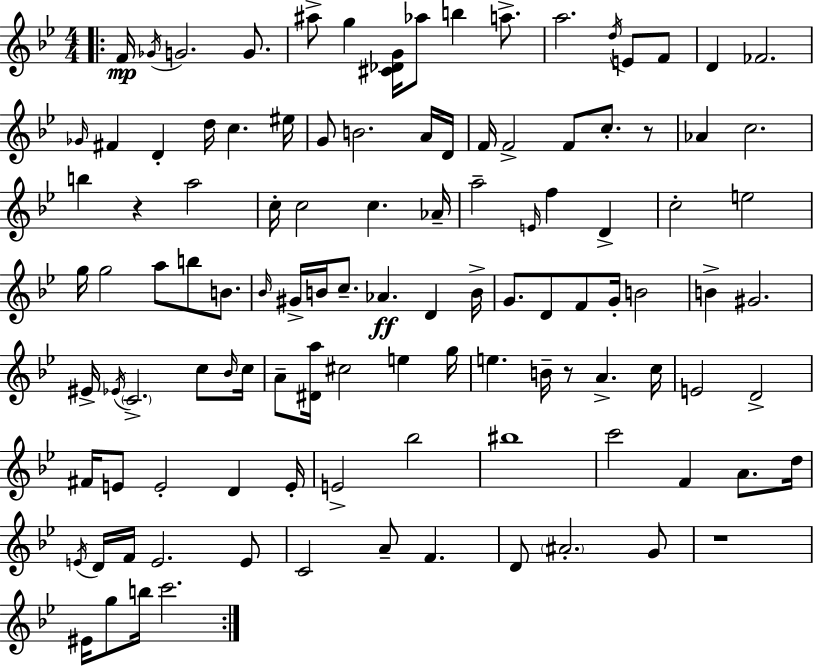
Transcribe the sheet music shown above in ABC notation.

X:1
T:
M:4/4
L:1/8
K:Gm
|: !mp!F/2 {/_G/2} =G6 =G3/2 | !accent!^a g2 [^C_DG]/2 _a =b2 !accent!=a3/2 | a6 {/d/2} =E F | D2 _F6 |
{_G/2} ^F2 .D2 d/2 c3 ^e/2 | G =B6 A/2 D/2 | F/2 !accent!F4 F .c3/2 z | _A2 c6 |
=b2 z2 a4 | .c/2 c4 c3 !tenuto!_A/2 | !tenuto!a4 {=E/2} f2 !accent!D2 | .c4 =e4 |
g/2 g4 a =b =B3/2 | {B/2} !accent!^G/2 =B/2 !tenuto!c3/2 !ff!_A3 D2 !accent!=B/2 | G3/2 D F .G/2 =B4 | !accent!=B2 ^G6 |
!accent!^E/2 {/_E/2} !accent!C6 c {B/2} c/2 | !tenuto!A [^Da]/2 ^c4 =e2 g/2 | =e3 !tenuto!=B/2 z !accent!A3 c/2 | =E4 !accent!D4 |
^F/2 =E .=E4 D2 .=E/2 | !accent!=E4 b4 | ^b8 | c'4 F2 A3/2 d/2 |
{/=E/2} D/2 F/2 =E6 =E | C4 !tenuto!A F3 | D .^A6 G | z8 |
^E/2 g =b/2 c'6 :|